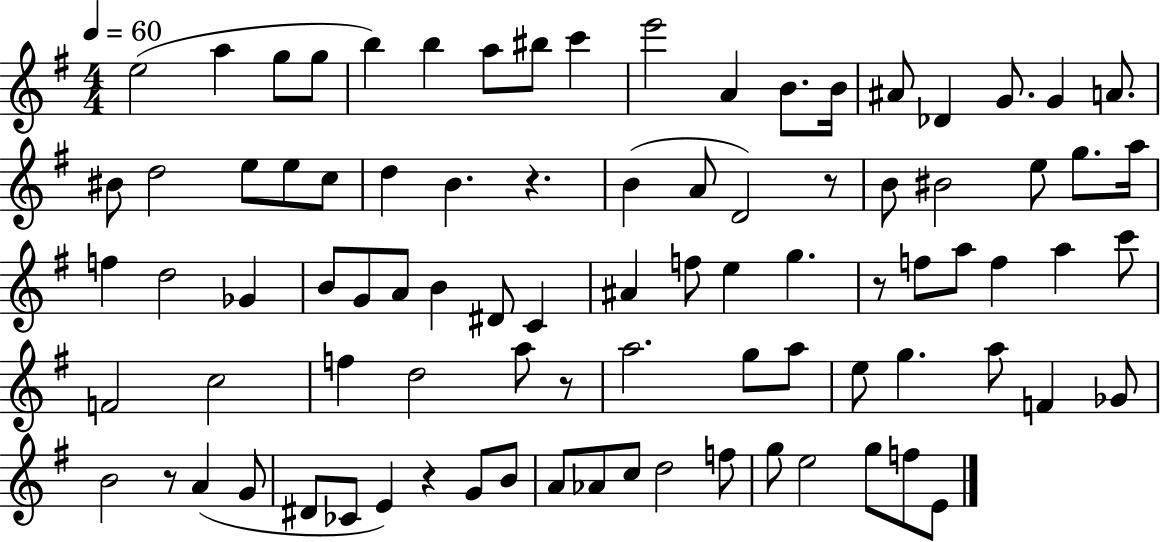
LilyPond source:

{
  \clef treble
  \numericTimeSignature
  \time 4/4
  \key g \major
  \tempo 4 = 60
  e''2( a''4 g''8 g''8 | b''4) b''4 a''8 bis''8 c'''4 | e'''2 a'4 b'8. b'16 | ais'8 des'4 g'8. g'4 a'8. | \break bis'8 d''2 e''8 e''8 c''8 | d''4 b'4. r4. | b'4( a'8 d'2) r8 | b'8 bis'2 e''8 g''8. a''16 | \break f''4 d''2 ges'4 | b'8 g'8 a'8 b'4 dis'8 c'4 | ais'4 f''8 e''4 g''4. | r8 f''8 a''8 f''4 a''4 c'''8 | \break f'2 c''2 | f''4 d''2 a''8 r8 | a''2. g''8 a''8 | e''8 g''4. a''8 f'4 ges'8 | \break b'2 r8 a'4( g'8 | dis'8 ces'8 e'4) r4 g'8 b'8 | a'8 aes'8 c''8 d''2 f''8 | g''8 e''2 g''8 f''8 e'8 | \break \bar "|."
}